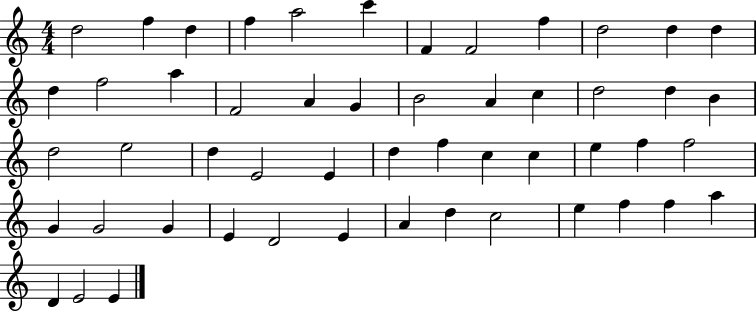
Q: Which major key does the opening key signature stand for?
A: C major